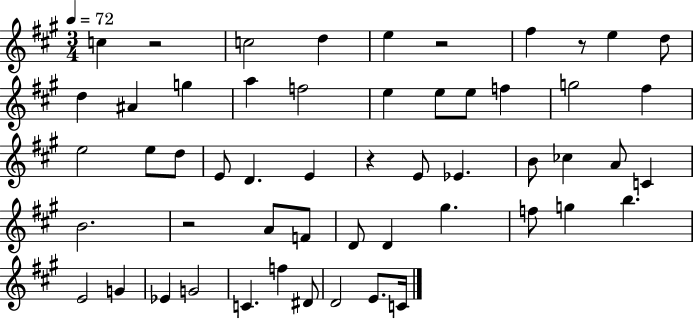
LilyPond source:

{
  \clef treble
  \numericTimeSignature
  \time 3/4
  \key a \major
  \tempo 4 = 72
  c''4 r2 | c''2 d''4 | e''4 r2 | fis''4 r8 e''4 d''8 | \break d''4 ais'4 g''4 | a''4 f''2 | e''4 e''8 e''8 f''4 | g''2 fis''4 | \break e''2 e''8 d''8 | e'8 d'4. e'4 | r4 e'8 ees'4. | b'8 ces''4 a'8 c'4 | \break b'2. | r2 a'8 f'8 | d'8 d'4 gis''4. | f''8 g''4 b''4. | \break e'2 g'4 | ees'4 g'2 | c'4. f''4 dis'8 | d'2 e'8. c'16 | \break \bar "|."
}